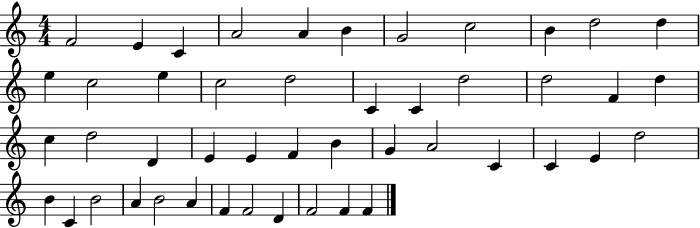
X:1
T:
M:4/4
L:1/8
K:C
F4 E2 C2 | A4 A2 B2 | G4 c4 | B2 d4 d2 |
e2 c4 e2 | c4 d4 | C2 C2 d4 | d4 F2 d2 |
c2 d4 D2 | E2 E2 F2 B2 | G2 A4 C2 | C2 E2 d4 |
B2 C2 B4 | A2 B4 A2 | F2 F4 D2 | F4 F2 F2 |]